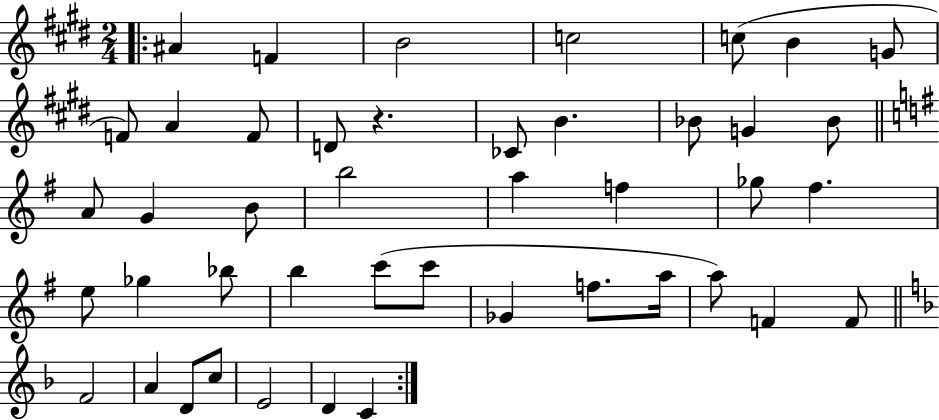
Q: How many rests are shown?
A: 1